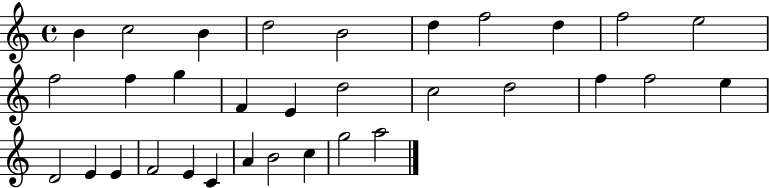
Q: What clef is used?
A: treble